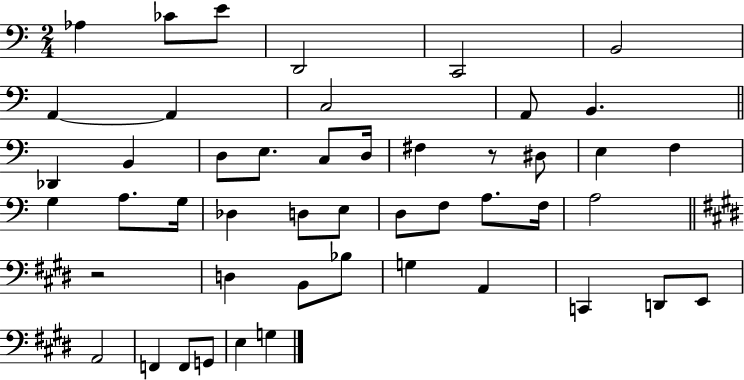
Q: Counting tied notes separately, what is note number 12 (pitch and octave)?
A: Db2